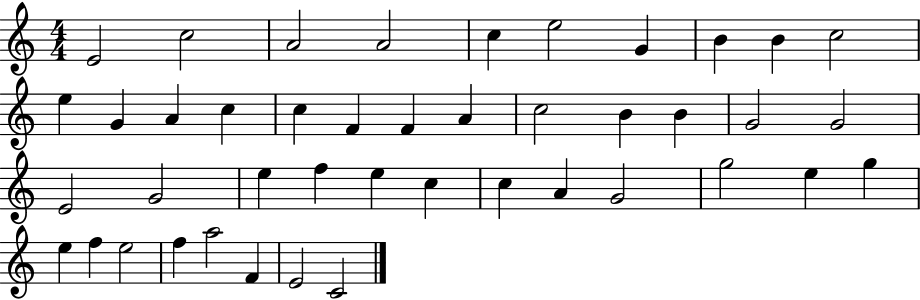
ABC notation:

X:1
T:
M:4/4
L:1/8
K:C
E4 c4 | A4 A4 | c2 e4 G2 | B2 B2 c4 |
e2 G2 A2 c2 | c2 F2 F2 A2 | c4 B2 B2 | G4 G4 |
E4 G4 | e2 f2 e2 c2 | c2 A2 G4 | g4 e2 g2 |
e2 f2 e4 | f2 a4 F2 | E4 C4 |]